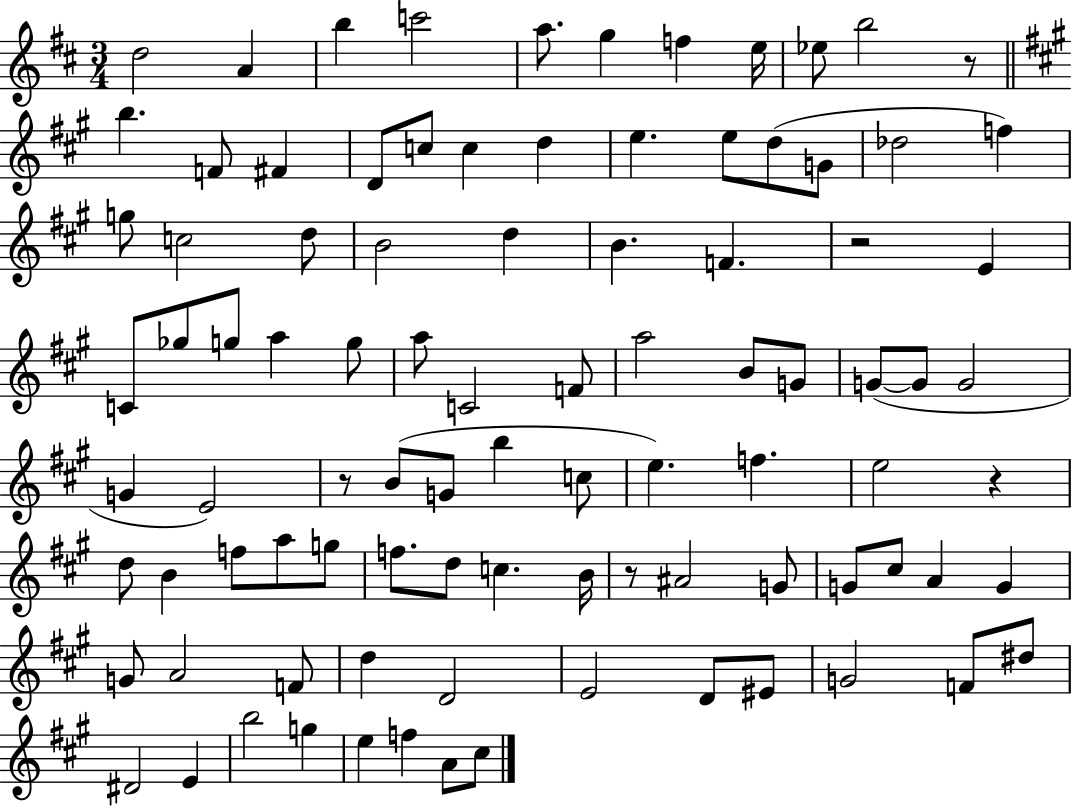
D5/h A4/q B5/q C6/h A5/e. G5/q F5/q E5/s Eb5/e B5/h R/e B5/q. F4/e F#4/q D4/e C5/e C5/q D5/q E5/q. E5/e D5/e G4/e Db5/h F5/q G5/e C5/h D5/e B4/h D5/q B4/q. F4/q. R/h E4/q C4/e Gb5/e G5/e A5/q G5/e A5/e C4/h F4/e A5/h B4/e G4/e G4/e G4/e G4/h G4/q E4/h R/e B4/e G4/e B5/q C5/e E5/q. F5/q. E5/h R/q D5/e B4/q F5/e A5/e G5/e F5/e. D5/e C5/q. B4/s R/e A#4/h G4/e G4/e C#5/e A4/q G4/q G4/e A4/h F4/e D5/q D4/h E4/h D4/e E#4/e G4/h F4/e D#5/e D#4/h E4/q B5/h G5/q E5/q F5/q A4/e C#5/e